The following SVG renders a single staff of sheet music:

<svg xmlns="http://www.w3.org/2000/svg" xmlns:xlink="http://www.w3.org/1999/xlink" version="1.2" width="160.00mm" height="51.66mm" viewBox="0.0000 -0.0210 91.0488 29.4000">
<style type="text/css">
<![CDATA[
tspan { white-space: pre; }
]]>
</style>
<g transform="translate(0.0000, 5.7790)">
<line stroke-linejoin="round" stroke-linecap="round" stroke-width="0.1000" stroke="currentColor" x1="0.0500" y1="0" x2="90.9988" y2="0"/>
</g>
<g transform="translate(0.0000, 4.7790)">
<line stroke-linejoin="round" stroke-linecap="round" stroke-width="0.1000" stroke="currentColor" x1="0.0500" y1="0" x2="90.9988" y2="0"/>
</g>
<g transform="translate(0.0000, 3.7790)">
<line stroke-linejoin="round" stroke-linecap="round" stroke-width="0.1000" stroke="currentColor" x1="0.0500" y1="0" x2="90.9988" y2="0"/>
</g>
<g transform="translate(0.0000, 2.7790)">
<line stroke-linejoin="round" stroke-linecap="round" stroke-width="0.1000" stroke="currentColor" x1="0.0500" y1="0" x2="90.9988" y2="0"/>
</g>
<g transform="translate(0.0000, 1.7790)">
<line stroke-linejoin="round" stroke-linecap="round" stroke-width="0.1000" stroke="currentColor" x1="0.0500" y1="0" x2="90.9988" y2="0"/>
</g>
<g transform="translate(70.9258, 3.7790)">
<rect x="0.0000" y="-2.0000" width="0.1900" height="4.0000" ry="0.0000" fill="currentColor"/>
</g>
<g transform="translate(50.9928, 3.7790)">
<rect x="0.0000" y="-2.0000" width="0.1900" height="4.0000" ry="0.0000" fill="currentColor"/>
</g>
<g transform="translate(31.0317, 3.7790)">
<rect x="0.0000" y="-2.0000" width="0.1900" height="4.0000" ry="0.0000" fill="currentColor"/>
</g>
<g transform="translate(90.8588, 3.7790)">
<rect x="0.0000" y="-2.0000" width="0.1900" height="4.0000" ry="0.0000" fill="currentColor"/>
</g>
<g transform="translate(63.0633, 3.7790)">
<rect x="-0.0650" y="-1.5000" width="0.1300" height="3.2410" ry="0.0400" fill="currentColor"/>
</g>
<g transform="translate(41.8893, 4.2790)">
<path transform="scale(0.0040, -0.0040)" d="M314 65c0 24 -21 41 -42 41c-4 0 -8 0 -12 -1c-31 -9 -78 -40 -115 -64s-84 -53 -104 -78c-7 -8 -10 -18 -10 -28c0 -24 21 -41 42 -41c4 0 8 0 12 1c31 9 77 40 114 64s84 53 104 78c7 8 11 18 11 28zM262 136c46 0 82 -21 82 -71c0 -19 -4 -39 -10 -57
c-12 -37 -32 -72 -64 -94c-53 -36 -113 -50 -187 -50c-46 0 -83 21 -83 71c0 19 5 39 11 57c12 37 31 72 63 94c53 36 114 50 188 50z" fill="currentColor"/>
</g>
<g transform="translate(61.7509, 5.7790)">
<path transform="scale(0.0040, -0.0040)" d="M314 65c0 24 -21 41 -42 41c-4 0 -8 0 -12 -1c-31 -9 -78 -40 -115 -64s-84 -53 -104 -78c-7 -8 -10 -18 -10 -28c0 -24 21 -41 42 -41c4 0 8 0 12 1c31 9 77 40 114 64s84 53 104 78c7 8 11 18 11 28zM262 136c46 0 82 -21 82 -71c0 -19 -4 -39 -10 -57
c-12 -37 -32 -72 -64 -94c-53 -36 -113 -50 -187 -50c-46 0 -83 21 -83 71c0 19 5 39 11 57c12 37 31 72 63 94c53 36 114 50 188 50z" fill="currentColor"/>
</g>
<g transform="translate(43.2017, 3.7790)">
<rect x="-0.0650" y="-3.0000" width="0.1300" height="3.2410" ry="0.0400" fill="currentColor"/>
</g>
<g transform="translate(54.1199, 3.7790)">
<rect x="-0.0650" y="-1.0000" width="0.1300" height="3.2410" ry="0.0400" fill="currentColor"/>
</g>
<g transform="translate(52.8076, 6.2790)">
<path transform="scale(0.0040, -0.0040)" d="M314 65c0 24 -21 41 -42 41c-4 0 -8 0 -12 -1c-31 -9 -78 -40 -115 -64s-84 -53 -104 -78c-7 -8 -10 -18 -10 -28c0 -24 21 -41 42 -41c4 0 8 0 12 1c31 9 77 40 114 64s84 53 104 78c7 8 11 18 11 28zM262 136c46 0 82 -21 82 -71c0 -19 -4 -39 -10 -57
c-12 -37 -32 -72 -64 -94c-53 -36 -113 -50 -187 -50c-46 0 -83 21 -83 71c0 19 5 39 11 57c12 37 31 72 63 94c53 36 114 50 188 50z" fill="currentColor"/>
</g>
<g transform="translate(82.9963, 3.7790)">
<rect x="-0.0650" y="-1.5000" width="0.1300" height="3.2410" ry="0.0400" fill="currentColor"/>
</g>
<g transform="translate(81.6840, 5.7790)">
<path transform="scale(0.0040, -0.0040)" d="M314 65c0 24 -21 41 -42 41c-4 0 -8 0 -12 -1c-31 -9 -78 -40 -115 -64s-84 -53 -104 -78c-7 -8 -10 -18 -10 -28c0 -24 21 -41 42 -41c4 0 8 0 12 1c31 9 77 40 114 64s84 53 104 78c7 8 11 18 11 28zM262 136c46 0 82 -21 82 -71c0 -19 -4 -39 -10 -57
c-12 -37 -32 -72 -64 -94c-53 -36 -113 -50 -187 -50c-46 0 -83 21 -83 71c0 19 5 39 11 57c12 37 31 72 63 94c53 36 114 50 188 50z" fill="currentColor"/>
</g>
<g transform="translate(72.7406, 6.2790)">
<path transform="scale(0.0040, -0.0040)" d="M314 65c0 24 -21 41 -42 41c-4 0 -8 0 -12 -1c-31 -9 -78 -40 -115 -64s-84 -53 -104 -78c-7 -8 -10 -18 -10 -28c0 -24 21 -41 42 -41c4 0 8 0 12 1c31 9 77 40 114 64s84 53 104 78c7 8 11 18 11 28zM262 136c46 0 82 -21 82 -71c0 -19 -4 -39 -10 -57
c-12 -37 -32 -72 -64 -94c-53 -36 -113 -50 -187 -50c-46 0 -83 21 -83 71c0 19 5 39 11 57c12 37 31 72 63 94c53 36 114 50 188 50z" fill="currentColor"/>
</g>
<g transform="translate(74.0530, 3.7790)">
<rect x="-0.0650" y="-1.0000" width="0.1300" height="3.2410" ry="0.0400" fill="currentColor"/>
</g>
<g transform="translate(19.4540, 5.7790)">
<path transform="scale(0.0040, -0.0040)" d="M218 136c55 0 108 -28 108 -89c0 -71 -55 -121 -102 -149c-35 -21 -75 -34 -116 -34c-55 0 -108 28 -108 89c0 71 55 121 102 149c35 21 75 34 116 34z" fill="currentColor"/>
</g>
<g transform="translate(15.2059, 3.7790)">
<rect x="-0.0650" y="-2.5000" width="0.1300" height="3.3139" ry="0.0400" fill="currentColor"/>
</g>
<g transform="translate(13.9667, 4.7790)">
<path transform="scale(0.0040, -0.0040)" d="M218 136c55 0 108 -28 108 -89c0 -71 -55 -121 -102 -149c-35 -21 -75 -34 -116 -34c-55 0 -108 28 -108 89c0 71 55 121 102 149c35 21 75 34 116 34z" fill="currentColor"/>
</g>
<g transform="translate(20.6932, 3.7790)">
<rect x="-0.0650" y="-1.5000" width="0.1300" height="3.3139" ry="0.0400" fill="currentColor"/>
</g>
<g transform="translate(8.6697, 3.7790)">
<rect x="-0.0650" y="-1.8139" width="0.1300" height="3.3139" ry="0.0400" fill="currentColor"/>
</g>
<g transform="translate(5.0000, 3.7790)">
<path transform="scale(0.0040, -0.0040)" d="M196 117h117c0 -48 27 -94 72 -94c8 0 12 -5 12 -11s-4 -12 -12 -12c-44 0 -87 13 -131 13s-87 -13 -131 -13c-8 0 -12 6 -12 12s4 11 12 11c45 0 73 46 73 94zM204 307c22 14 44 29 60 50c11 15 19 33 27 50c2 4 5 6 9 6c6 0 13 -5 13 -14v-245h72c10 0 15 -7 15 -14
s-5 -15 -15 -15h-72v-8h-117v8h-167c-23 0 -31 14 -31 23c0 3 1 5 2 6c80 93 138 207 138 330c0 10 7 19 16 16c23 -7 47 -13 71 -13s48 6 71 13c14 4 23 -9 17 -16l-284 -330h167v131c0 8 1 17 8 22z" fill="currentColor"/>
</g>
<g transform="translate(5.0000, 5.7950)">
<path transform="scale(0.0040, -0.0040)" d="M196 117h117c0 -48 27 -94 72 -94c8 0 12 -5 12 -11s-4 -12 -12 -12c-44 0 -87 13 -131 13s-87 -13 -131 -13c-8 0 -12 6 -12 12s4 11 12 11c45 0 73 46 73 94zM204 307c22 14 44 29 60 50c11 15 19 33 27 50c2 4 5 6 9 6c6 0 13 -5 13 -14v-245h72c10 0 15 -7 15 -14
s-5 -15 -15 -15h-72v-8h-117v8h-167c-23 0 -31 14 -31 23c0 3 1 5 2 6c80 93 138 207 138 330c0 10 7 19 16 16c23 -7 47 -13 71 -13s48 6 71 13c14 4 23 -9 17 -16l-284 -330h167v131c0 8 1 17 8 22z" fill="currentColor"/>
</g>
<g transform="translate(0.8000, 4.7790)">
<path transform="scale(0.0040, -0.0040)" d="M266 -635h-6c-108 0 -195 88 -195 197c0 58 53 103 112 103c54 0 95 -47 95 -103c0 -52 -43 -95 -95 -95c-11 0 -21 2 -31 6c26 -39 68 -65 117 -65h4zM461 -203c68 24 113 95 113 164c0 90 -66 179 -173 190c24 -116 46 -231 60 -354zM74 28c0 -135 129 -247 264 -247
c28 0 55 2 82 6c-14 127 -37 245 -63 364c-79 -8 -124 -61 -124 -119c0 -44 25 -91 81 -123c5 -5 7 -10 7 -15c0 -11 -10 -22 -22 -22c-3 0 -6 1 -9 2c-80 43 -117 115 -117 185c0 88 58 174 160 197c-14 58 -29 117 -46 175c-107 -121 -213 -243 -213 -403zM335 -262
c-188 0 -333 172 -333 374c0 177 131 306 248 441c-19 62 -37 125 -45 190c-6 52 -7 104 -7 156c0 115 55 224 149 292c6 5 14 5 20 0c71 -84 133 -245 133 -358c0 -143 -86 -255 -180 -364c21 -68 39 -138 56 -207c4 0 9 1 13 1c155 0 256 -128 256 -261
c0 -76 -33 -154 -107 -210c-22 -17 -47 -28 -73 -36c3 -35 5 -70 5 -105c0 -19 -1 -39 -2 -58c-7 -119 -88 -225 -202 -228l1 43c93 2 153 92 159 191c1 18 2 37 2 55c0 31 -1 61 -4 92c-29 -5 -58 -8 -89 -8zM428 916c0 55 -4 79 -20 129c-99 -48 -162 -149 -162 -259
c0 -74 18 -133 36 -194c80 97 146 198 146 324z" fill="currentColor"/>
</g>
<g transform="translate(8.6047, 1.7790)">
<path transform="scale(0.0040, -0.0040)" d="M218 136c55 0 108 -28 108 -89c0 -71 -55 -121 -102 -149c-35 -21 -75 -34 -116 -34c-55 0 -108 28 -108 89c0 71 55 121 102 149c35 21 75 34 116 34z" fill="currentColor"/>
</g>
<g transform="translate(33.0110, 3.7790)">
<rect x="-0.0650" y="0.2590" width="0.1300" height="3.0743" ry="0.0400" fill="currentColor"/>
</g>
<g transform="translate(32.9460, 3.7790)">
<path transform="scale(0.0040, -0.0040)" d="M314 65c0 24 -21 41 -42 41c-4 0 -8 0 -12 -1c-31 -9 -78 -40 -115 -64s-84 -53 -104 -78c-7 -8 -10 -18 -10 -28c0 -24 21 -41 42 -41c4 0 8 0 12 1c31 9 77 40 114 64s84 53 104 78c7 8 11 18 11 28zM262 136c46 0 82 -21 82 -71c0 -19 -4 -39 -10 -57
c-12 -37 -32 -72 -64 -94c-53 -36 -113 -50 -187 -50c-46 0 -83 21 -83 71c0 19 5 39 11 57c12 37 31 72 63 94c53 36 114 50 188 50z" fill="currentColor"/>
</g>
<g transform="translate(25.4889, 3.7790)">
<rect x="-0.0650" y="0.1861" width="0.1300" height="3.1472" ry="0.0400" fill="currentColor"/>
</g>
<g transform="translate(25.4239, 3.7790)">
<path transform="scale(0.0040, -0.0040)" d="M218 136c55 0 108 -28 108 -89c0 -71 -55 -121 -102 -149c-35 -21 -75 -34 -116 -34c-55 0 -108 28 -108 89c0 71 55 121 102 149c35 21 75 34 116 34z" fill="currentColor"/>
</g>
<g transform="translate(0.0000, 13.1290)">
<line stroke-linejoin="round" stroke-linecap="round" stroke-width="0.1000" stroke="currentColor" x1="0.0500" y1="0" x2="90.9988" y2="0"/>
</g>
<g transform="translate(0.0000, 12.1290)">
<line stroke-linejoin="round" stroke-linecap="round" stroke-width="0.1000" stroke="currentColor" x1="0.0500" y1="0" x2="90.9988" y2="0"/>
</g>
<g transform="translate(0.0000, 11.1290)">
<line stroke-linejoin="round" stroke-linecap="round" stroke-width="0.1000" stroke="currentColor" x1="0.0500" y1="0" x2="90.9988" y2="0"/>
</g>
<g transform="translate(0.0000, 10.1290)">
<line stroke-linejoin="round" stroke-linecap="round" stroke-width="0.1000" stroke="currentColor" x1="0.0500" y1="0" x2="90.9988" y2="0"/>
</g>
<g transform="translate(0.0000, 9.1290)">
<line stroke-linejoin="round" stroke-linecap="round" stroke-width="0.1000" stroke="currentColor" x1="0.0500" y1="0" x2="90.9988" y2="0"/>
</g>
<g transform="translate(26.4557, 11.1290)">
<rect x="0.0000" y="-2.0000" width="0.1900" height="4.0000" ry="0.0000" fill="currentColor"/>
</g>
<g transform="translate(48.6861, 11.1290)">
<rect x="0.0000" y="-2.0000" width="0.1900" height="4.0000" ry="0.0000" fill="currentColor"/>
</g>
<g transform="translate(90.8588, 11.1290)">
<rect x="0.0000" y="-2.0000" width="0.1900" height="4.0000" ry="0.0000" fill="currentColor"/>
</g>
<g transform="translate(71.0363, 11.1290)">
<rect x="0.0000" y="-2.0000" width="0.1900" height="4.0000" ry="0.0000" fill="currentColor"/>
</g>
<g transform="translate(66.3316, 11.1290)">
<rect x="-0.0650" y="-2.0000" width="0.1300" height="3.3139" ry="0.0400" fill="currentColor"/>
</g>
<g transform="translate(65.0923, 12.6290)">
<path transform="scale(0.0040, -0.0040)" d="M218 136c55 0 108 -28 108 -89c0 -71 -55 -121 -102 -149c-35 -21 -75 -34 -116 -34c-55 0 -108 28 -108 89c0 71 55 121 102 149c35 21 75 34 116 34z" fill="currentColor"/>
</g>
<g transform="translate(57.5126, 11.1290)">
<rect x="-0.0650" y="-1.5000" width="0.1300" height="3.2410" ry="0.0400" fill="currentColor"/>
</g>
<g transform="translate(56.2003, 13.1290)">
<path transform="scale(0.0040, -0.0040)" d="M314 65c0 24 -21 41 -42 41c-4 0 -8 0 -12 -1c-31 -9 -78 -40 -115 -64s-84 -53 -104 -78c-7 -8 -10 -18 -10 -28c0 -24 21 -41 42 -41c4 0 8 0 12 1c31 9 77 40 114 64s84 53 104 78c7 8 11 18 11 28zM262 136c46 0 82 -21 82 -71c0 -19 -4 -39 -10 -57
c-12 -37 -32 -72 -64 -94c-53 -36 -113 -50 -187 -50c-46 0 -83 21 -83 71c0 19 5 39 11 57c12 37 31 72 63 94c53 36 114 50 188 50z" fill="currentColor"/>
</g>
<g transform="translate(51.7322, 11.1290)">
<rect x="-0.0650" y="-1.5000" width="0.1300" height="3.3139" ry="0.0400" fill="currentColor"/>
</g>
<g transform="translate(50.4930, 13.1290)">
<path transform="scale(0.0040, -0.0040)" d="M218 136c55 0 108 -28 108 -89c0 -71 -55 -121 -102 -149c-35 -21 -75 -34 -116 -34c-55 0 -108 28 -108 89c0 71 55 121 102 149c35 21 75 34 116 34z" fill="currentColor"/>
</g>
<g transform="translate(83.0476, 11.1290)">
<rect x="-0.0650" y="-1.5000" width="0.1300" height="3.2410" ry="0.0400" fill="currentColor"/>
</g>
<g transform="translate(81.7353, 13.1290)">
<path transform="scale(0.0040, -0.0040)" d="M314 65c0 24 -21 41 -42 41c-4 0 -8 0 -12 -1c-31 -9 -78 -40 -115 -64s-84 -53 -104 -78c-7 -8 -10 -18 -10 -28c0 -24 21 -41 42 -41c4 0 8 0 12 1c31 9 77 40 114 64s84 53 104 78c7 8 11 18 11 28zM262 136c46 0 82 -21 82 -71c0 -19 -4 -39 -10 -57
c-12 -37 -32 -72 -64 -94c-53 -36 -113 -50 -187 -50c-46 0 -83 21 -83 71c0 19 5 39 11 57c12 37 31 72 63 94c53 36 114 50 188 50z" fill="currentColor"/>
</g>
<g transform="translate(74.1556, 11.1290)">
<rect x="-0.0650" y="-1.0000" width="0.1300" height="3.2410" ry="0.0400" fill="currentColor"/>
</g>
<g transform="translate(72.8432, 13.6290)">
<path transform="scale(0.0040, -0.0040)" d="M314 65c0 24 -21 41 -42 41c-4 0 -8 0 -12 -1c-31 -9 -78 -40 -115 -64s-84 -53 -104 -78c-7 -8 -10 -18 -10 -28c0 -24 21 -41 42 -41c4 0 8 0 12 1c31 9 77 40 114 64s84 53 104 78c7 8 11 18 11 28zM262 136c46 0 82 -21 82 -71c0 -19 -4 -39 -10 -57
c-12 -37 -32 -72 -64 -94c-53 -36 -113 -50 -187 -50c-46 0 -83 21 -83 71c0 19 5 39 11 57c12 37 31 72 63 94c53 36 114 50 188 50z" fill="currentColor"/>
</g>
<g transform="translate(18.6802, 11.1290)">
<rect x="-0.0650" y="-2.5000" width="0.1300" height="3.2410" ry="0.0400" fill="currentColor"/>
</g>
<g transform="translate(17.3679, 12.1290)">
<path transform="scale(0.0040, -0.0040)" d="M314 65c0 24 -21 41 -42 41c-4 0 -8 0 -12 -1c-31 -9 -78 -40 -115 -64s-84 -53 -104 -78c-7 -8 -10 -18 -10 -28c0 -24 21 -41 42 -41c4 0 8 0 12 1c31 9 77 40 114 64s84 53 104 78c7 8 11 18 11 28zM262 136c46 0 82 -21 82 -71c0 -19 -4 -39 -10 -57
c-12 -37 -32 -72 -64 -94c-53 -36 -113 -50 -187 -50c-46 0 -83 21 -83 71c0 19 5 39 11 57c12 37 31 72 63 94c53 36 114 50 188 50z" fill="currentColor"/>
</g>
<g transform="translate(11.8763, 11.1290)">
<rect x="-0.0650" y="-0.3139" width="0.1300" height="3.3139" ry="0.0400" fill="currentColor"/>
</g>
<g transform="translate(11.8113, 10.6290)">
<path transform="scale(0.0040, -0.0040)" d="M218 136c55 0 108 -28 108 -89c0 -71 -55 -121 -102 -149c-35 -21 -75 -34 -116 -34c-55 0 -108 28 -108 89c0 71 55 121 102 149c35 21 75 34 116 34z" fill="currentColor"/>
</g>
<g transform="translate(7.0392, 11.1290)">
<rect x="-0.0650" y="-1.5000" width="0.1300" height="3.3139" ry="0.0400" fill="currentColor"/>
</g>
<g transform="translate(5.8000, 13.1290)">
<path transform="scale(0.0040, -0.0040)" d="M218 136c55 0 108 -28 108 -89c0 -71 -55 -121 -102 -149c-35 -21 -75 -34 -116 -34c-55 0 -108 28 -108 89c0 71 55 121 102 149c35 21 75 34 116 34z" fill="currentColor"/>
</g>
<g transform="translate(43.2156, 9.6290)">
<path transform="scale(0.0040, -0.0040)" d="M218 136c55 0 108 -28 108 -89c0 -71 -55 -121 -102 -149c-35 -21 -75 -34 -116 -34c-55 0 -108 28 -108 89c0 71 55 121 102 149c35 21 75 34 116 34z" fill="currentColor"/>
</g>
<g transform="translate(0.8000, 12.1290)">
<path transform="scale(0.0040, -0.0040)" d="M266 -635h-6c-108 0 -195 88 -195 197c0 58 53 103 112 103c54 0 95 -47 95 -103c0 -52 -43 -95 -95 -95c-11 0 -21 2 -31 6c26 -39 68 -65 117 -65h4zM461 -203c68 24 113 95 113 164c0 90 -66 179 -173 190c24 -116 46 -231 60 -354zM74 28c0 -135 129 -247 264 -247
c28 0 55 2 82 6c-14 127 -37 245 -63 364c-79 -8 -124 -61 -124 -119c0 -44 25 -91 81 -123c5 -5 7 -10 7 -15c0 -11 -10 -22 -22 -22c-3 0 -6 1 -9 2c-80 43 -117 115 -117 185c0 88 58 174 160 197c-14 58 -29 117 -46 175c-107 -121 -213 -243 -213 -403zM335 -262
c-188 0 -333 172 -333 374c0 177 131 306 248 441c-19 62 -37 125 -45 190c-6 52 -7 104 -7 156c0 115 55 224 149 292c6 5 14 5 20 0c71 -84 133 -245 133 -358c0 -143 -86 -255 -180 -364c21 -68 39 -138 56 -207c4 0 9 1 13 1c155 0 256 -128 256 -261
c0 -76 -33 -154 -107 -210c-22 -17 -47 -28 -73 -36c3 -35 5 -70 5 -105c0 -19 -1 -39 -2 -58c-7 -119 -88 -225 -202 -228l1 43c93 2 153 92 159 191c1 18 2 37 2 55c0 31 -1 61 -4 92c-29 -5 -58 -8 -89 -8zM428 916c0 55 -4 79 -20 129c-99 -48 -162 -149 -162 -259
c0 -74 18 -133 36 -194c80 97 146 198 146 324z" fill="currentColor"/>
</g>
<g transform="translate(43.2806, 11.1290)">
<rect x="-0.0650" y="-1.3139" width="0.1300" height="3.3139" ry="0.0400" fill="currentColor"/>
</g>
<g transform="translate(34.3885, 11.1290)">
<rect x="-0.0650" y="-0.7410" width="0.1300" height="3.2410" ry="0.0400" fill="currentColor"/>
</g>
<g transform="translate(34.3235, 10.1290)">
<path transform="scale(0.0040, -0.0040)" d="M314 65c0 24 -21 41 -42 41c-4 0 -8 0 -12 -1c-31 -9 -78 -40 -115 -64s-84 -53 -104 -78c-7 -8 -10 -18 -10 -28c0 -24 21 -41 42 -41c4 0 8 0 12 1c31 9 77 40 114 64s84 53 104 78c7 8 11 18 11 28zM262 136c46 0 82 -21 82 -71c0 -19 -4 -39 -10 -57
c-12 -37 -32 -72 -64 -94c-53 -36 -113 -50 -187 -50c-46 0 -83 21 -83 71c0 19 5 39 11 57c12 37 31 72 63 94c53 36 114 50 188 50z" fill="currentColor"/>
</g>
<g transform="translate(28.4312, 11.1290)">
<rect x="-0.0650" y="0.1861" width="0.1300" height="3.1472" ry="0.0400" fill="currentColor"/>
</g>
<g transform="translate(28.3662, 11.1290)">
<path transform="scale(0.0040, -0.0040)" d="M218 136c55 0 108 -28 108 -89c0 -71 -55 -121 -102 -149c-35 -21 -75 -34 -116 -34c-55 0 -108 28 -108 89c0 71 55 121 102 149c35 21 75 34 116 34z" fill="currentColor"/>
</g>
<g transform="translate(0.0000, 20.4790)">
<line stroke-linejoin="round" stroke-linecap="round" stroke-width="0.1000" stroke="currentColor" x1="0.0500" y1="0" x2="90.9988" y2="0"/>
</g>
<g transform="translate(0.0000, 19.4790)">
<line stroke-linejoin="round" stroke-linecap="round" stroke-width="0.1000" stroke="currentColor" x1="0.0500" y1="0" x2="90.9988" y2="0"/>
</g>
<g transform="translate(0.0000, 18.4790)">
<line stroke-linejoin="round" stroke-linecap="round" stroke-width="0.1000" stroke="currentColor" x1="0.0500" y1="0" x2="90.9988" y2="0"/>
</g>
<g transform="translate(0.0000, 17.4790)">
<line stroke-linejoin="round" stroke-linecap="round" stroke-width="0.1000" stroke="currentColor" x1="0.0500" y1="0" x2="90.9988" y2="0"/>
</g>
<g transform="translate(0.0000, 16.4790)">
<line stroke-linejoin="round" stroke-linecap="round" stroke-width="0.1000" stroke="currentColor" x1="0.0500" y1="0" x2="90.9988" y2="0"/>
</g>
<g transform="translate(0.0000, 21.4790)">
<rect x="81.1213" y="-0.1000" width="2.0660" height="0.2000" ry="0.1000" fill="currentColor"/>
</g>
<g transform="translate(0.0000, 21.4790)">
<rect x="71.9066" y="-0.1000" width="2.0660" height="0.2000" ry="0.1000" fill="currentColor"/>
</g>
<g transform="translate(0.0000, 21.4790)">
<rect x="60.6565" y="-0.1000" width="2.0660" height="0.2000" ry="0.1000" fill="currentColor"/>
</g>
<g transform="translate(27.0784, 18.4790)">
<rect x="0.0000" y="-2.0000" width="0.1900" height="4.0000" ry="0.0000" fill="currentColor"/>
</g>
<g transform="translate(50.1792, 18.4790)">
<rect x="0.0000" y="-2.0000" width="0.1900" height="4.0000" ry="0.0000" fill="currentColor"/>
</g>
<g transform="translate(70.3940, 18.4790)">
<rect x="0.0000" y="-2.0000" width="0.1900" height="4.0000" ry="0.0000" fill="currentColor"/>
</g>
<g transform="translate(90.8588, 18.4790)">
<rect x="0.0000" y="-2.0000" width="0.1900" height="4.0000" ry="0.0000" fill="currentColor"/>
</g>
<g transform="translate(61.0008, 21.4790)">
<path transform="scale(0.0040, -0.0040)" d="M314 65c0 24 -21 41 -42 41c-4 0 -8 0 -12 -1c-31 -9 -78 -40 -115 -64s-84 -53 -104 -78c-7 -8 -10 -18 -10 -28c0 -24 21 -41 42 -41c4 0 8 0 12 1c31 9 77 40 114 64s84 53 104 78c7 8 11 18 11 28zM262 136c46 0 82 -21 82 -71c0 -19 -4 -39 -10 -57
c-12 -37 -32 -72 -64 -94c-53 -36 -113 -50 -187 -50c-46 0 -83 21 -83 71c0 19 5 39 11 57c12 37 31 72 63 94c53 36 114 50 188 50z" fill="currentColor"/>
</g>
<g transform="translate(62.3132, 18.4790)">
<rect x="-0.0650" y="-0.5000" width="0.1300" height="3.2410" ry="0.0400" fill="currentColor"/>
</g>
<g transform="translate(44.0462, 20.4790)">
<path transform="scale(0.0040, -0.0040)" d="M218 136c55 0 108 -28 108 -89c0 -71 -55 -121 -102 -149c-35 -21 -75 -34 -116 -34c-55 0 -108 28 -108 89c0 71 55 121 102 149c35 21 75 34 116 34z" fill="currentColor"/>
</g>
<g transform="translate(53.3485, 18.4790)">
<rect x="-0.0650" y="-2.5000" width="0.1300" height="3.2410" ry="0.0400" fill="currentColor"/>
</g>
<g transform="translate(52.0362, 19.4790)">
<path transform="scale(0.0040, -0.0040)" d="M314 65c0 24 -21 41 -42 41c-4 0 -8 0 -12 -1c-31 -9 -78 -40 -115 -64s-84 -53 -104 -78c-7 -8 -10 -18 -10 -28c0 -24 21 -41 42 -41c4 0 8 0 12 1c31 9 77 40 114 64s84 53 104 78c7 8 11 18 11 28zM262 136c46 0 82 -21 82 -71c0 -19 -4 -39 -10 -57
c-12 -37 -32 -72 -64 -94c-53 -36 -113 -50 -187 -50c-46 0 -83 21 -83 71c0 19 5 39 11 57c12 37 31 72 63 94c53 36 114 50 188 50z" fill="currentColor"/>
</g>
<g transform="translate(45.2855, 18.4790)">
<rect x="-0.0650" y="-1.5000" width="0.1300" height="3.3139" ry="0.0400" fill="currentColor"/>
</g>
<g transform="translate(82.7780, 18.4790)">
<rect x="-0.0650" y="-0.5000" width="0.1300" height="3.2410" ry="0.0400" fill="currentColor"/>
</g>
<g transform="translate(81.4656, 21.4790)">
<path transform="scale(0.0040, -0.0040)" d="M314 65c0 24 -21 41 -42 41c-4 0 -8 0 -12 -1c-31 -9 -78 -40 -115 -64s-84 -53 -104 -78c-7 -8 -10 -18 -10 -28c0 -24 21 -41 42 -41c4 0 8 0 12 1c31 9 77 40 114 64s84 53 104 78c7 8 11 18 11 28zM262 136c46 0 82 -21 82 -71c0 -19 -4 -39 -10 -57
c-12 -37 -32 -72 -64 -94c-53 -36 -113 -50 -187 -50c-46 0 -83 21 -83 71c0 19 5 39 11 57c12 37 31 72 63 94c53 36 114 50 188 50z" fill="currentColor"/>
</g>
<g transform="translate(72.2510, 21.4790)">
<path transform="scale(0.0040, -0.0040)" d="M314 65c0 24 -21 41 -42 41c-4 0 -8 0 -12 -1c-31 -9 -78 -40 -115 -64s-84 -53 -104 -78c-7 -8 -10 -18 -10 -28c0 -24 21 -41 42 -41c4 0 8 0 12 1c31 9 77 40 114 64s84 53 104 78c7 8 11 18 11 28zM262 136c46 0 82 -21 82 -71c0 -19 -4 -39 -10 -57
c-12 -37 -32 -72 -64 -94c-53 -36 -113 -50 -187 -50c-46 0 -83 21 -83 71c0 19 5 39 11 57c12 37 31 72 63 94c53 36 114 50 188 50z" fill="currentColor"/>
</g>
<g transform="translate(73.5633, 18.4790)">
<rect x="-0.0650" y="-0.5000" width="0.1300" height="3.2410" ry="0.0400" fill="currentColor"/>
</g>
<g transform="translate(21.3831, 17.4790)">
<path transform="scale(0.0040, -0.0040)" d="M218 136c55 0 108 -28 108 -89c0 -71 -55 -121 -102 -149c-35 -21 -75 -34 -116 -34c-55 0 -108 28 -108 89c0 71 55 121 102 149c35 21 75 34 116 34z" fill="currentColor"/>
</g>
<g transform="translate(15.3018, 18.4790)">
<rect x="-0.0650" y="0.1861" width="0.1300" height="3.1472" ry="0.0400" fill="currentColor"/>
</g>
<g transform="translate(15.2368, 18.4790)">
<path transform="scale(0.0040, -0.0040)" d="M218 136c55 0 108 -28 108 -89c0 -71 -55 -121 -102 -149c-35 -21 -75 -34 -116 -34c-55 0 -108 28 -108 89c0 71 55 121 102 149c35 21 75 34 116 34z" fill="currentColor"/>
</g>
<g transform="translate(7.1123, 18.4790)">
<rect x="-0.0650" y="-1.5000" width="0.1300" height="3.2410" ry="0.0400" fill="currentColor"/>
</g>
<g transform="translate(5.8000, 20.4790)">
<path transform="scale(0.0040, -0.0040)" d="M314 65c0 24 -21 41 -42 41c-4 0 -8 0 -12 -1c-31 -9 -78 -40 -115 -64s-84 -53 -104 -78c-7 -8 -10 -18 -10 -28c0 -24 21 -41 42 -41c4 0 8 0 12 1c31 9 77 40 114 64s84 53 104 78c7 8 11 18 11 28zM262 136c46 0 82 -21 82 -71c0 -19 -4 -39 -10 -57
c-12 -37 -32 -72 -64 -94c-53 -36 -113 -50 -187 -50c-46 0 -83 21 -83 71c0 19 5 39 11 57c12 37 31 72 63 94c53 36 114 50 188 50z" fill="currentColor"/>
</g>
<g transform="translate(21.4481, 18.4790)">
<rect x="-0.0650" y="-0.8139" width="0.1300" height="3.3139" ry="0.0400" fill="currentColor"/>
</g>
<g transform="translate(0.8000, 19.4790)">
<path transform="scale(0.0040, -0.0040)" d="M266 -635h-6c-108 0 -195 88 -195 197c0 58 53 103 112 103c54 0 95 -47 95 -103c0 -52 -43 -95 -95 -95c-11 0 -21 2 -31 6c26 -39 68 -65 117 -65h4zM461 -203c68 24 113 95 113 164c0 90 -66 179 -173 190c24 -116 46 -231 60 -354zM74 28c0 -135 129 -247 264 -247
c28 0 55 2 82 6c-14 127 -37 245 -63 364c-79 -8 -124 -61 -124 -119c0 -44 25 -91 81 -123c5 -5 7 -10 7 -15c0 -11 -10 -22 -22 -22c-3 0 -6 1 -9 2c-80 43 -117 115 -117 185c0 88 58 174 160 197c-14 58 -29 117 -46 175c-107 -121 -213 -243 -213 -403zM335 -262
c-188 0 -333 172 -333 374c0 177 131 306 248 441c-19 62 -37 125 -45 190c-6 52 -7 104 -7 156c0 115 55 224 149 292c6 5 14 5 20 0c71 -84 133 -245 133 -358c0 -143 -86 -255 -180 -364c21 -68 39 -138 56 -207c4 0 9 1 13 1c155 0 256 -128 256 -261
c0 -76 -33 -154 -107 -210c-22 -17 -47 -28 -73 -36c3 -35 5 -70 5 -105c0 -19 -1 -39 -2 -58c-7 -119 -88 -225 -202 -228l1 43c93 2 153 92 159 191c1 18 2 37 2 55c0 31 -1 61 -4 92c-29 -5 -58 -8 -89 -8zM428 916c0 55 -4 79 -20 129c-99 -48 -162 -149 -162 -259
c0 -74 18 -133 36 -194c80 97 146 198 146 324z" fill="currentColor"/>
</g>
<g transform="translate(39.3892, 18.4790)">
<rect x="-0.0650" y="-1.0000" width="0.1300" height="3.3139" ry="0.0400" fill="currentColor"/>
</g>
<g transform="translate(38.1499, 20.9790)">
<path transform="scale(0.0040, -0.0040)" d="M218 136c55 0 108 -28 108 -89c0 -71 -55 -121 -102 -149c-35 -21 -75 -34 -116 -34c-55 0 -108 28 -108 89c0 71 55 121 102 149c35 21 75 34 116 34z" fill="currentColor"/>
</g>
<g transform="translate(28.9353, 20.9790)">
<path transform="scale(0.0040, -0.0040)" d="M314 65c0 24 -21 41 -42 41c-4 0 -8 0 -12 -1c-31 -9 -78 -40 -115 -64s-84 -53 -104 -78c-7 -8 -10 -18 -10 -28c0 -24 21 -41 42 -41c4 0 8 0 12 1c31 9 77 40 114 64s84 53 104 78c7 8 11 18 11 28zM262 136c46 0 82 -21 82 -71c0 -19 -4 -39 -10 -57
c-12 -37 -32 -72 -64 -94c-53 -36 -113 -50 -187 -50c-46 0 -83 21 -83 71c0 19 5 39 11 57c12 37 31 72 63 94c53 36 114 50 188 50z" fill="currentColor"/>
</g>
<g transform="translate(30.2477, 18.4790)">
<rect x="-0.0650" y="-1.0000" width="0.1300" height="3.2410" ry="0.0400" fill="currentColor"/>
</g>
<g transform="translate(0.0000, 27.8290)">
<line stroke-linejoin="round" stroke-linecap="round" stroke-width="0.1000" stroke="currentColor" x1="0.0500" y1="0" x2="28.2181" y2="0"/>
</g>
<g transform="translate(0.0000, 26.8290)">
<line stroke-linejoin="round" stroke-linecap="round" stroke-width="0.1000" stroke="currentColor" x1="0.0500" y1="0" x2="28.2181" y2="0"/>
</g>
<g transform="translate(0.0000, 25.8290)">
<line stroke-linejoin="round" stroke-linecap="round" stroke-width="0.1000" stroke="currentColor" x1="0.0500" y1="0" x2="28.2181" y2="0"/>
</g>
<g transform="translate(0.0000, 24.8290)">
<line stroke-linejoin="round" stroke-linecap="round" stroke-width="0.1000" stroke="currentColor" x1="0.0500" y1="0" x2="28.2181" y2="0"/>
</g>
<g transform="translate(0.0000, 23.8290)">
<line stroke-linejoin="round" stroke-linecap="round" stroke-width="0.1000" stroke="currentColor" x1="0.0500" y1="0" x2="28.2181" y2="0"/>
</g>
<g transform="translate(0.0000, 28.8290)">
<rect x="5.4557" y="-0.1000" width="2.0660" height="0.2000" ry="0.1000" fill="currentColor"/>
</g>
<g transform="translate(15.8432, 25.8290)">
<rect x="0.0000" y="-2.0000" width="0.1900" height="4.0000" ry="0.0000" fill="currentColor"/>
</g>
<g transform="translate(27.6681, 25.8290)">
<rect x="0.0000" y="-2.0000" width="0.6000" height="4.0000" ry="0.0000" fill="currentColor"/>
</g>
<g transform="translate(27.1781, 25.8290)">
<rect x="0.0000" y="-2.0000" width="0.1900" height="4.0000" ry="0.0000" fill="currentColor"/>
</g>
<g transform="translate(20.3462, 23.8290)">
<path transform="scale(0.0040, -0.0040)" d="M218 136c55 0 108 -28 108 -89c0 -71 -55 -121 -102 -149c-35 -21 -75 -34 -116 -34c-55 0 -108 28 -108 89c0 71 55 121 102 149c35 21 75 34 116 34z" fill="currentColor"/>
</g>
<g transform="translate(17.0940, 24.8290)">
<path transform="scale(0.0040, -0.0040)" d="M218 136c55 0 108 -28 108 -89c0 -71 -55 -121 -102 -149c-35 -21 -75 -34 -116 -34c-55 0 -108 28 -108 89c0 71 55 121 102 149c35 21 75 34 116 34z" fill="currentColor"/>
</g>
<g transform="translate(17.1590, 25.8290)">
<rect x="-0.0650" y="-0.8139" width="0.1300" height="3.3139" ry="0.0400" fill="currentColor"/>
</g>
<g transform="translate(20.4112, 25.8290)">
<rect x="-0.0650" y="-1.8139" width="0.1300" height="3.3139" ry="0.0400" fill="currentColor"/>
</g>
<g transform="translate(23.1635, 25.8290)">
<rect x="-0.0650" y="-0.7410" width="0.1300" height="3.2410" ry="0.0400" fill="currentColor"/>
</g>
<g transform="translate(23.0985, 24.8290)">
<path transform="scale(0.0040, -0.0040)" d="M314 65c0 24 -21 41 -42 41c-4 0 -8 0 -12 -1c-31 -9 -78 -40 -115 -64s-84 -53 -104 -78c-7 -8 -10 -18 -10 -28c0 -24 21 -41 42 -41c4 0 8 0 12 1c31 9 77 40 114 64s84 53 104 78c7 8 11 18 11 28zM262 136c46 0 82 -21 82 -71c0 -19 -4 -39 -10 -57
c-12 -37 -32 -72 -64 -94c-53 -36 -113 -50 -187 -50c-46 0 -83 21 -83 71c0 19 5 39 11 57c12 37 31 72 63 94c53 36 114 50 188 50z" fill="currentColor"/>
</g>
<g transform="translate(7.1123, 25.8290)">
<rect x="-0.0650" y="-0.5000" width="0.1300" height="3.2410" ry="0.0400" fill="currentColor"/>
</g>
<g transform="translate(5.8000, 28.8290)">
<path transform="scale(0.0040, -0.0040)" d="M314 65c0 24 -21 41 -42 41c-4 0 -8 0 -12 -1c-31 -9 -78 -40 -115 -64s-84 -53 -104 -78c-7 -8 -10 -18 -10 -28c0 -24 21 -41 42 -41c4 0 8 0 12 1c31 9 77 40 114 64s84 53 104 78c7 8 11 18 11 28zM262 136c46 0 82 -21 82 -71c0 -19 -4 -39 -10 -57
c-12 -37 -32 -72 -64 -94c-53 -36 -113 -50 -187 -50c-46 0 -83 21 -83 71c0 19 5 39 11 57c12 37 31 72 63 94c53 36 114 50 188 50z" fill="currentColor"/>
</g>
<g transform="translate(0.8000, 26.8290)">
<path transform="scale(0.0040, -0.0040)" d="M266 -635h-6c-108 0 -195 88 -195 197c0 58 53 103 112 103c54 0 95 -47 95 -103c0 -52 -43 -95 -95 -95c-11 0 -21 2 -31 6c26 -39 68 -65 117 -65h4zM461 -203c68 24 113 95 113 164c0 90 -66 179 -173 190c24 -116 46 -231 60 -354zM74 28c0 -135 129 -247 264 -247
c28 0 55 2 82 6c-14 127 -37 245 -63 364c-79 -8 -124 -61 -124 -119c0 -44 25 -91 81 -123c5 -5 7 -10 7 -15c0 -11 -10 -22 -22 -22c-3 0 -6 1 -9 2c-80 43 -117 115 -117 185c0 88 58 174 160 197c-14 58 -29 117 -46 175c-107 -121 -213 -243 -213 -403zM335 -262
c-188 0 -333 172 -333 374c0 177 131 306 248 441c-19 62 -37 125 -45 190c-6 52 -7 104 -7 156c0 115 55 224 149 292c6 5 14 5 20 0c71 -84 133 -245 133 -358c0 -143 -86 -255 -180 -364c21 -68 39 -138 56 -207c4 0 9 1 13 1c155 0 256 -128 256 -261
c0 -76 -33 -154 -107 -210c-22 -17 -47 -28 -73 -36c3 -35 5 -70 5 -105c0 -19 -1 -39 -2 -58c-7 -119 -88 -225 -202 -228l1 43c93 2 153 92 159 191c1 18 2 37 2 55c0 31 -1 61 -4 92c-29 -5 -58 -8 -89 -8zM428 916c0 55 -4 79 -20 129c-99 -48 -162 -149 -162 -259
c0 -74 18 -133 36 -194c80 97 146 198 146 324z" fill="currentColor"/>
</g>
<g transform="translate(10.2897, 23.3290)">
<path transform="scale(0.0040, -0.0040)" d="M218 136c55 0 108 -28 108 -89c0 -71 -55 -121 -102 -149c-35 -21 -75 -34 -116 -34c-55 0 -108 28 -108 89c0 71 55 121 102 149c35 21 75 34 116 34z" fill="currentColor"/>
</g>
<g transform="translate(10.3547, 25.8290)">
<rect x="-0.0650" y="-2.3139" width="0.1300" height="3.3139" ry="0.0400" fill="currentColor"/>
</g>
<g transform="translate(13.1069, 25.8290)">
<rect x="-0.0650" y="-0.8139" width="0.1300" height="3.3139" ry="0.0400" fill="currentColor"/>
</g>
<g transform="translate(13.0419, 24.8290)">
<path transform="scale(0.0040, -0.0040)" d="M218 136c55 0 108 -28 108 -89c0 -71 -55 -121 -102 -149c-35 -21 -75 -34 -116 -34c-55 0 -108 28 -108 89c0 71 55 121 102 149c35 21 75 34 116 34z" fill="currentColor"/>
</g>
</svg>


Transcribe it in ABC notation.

X:1
T:
M:4/4
L:1/8
K:C
f2 G2 E2 B2 | B4 A4 | D4 E4 | D4 E4 |
E2 c2 G4 | B2 d4 e2 | E2 E4 F2 | D4 E4 |
E4 B2 d2 | D4 D2 E2 | G4 C4 | C4 C4 |
C4 g2 d2 | d2 f2 d4 |]